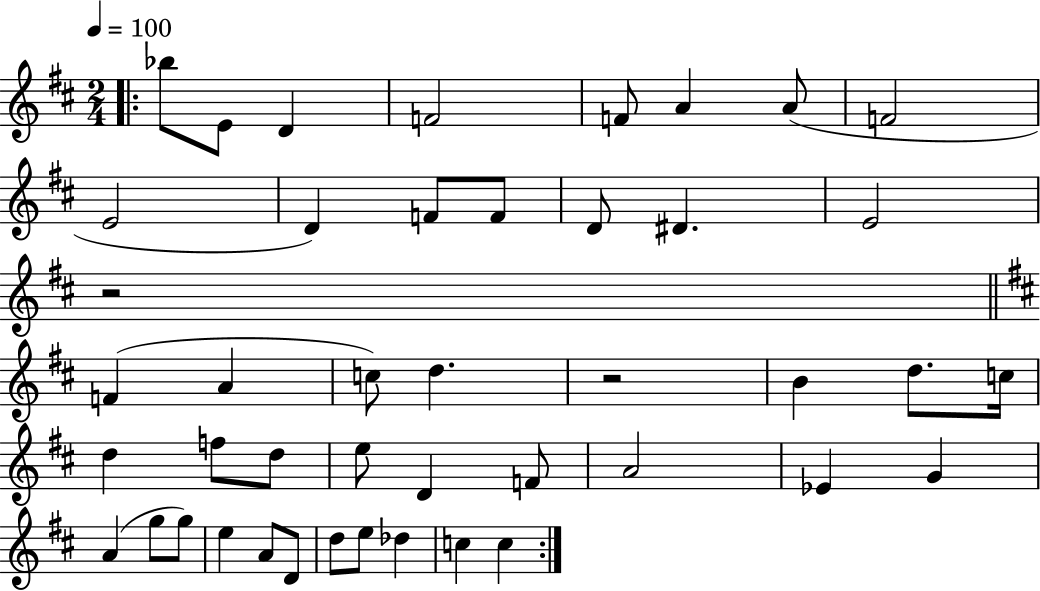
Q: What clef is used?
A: treble